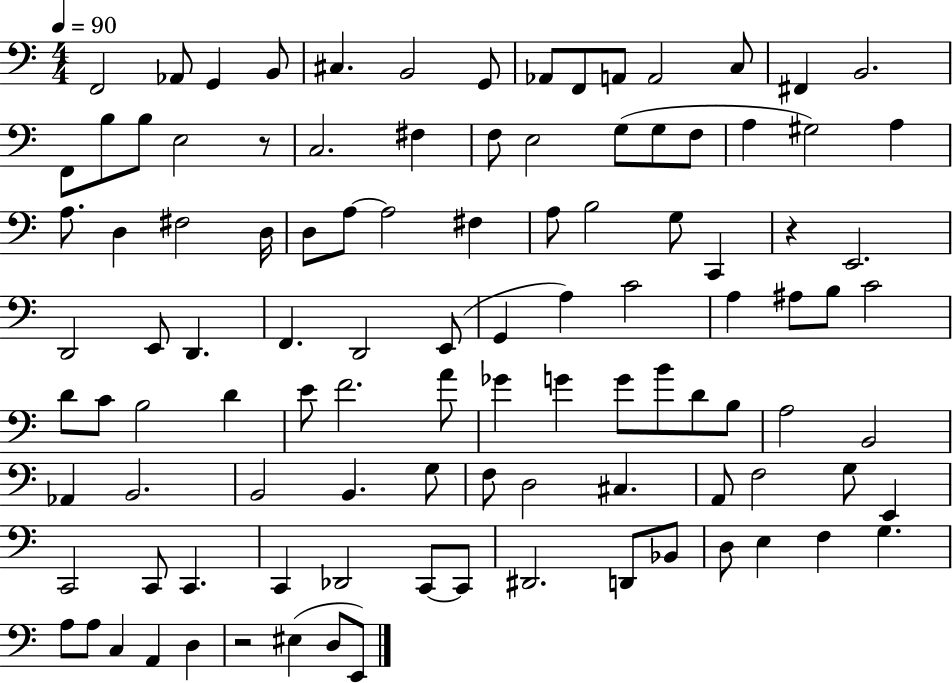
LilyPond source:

{
  \clef bass
  \numericTimeSignature
  \time 4/4
  \key c \major
  \tempo 4 = 90
  f,2 aes,8 g,4 b,8 | cis4. b,2 g,8 | aes,8 f,8 a,8 a,2 c8 | fis,4 b,2. | \break f,8 b8 b8 e2 r8 | c2. fis4 | f8 e2 g8( g8 f8 | a4 gis2) a4 | \break a8. d4 fis2 d16 | d8 a8~ a2 fis4 | a8 b2 g8 c,4 | r4 e,2. | \break d,2 e,8 d,4. | f,4. d,2 e,8( | g,4 a4) c'2 | a4 ais8 b8 c'2 | \break d'8 c'8 b2 d'4 | e'8 f'2. a'8 | ges'4 g'4 g'8 b'8 d'8 b8 | a2 b,2 | \break aes,4 b,2. | b,2 b,4. g8 | f8 d2 cis4. | a,8 f2 g8 e,4 | \break c,2 c,8 c,4. | c,4 des,2 c,8~ c,8 | dis,2. d,8 bes,8 | d8 e4 f4 g4. | \break a8 a8 c4 a,4 d4 | r2 eis4( d8 e,8) | \bar "|."
}